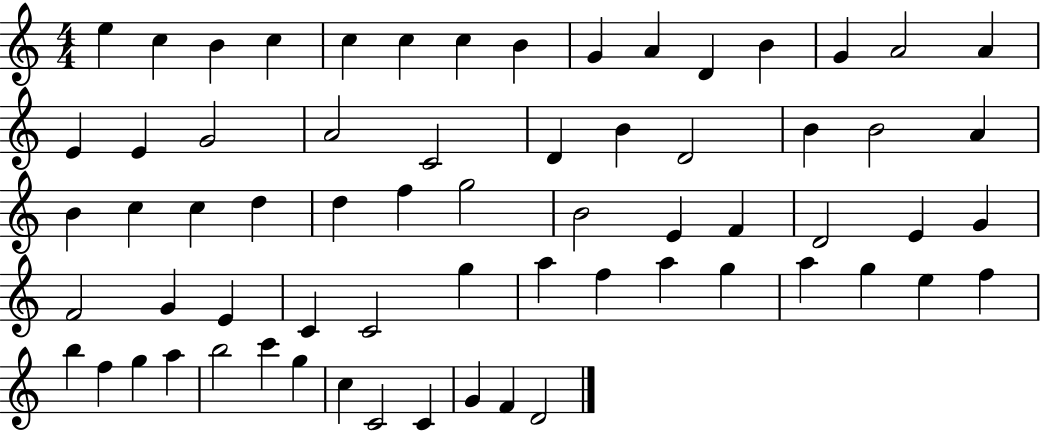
E5/q C5/q B4/q C5/q C5/q C5/q C5/q B4/q G4/q A4/q D4/q B4/q G4/q A4/h A4/q E4/q E4/q G4/h A4/h C4/h D4/q B4/q D4/h B4/q B4/h A4/q B4/q C5/q C5/q D5/q D5/q F5/q G5/h B4/h E4/q F4/q D4/h E4/q G4/q F4/h G4/q E4/q C4/q C4/h G5/q A5/q F5/q A5/q G5/q A5/q G5/q E5/q F5/q B5/q F5/q G5/q A5/q B5/h C6/q G5/q C5/q C4/h C4/q G4/q F4/q D4/h